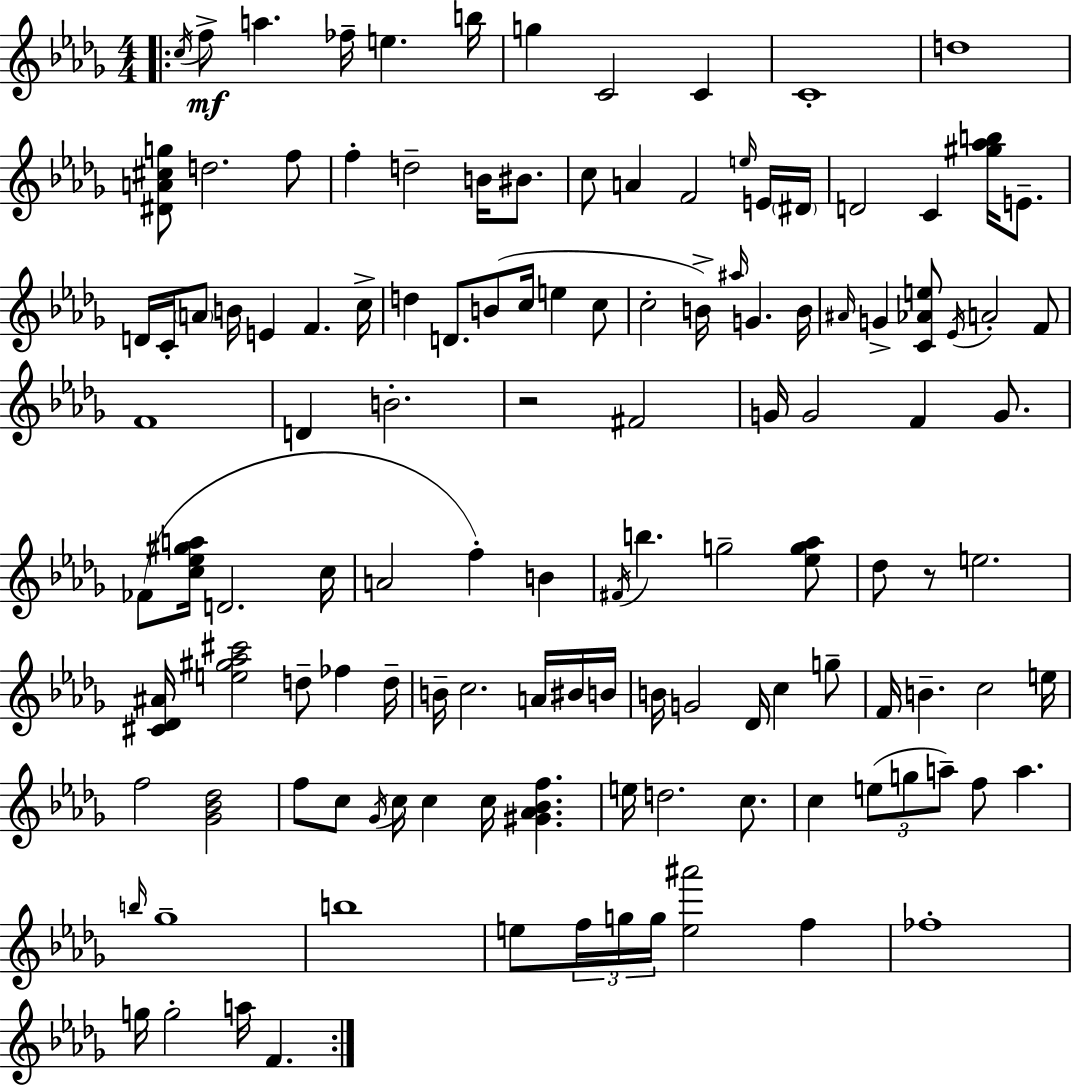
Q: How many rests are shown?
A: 2